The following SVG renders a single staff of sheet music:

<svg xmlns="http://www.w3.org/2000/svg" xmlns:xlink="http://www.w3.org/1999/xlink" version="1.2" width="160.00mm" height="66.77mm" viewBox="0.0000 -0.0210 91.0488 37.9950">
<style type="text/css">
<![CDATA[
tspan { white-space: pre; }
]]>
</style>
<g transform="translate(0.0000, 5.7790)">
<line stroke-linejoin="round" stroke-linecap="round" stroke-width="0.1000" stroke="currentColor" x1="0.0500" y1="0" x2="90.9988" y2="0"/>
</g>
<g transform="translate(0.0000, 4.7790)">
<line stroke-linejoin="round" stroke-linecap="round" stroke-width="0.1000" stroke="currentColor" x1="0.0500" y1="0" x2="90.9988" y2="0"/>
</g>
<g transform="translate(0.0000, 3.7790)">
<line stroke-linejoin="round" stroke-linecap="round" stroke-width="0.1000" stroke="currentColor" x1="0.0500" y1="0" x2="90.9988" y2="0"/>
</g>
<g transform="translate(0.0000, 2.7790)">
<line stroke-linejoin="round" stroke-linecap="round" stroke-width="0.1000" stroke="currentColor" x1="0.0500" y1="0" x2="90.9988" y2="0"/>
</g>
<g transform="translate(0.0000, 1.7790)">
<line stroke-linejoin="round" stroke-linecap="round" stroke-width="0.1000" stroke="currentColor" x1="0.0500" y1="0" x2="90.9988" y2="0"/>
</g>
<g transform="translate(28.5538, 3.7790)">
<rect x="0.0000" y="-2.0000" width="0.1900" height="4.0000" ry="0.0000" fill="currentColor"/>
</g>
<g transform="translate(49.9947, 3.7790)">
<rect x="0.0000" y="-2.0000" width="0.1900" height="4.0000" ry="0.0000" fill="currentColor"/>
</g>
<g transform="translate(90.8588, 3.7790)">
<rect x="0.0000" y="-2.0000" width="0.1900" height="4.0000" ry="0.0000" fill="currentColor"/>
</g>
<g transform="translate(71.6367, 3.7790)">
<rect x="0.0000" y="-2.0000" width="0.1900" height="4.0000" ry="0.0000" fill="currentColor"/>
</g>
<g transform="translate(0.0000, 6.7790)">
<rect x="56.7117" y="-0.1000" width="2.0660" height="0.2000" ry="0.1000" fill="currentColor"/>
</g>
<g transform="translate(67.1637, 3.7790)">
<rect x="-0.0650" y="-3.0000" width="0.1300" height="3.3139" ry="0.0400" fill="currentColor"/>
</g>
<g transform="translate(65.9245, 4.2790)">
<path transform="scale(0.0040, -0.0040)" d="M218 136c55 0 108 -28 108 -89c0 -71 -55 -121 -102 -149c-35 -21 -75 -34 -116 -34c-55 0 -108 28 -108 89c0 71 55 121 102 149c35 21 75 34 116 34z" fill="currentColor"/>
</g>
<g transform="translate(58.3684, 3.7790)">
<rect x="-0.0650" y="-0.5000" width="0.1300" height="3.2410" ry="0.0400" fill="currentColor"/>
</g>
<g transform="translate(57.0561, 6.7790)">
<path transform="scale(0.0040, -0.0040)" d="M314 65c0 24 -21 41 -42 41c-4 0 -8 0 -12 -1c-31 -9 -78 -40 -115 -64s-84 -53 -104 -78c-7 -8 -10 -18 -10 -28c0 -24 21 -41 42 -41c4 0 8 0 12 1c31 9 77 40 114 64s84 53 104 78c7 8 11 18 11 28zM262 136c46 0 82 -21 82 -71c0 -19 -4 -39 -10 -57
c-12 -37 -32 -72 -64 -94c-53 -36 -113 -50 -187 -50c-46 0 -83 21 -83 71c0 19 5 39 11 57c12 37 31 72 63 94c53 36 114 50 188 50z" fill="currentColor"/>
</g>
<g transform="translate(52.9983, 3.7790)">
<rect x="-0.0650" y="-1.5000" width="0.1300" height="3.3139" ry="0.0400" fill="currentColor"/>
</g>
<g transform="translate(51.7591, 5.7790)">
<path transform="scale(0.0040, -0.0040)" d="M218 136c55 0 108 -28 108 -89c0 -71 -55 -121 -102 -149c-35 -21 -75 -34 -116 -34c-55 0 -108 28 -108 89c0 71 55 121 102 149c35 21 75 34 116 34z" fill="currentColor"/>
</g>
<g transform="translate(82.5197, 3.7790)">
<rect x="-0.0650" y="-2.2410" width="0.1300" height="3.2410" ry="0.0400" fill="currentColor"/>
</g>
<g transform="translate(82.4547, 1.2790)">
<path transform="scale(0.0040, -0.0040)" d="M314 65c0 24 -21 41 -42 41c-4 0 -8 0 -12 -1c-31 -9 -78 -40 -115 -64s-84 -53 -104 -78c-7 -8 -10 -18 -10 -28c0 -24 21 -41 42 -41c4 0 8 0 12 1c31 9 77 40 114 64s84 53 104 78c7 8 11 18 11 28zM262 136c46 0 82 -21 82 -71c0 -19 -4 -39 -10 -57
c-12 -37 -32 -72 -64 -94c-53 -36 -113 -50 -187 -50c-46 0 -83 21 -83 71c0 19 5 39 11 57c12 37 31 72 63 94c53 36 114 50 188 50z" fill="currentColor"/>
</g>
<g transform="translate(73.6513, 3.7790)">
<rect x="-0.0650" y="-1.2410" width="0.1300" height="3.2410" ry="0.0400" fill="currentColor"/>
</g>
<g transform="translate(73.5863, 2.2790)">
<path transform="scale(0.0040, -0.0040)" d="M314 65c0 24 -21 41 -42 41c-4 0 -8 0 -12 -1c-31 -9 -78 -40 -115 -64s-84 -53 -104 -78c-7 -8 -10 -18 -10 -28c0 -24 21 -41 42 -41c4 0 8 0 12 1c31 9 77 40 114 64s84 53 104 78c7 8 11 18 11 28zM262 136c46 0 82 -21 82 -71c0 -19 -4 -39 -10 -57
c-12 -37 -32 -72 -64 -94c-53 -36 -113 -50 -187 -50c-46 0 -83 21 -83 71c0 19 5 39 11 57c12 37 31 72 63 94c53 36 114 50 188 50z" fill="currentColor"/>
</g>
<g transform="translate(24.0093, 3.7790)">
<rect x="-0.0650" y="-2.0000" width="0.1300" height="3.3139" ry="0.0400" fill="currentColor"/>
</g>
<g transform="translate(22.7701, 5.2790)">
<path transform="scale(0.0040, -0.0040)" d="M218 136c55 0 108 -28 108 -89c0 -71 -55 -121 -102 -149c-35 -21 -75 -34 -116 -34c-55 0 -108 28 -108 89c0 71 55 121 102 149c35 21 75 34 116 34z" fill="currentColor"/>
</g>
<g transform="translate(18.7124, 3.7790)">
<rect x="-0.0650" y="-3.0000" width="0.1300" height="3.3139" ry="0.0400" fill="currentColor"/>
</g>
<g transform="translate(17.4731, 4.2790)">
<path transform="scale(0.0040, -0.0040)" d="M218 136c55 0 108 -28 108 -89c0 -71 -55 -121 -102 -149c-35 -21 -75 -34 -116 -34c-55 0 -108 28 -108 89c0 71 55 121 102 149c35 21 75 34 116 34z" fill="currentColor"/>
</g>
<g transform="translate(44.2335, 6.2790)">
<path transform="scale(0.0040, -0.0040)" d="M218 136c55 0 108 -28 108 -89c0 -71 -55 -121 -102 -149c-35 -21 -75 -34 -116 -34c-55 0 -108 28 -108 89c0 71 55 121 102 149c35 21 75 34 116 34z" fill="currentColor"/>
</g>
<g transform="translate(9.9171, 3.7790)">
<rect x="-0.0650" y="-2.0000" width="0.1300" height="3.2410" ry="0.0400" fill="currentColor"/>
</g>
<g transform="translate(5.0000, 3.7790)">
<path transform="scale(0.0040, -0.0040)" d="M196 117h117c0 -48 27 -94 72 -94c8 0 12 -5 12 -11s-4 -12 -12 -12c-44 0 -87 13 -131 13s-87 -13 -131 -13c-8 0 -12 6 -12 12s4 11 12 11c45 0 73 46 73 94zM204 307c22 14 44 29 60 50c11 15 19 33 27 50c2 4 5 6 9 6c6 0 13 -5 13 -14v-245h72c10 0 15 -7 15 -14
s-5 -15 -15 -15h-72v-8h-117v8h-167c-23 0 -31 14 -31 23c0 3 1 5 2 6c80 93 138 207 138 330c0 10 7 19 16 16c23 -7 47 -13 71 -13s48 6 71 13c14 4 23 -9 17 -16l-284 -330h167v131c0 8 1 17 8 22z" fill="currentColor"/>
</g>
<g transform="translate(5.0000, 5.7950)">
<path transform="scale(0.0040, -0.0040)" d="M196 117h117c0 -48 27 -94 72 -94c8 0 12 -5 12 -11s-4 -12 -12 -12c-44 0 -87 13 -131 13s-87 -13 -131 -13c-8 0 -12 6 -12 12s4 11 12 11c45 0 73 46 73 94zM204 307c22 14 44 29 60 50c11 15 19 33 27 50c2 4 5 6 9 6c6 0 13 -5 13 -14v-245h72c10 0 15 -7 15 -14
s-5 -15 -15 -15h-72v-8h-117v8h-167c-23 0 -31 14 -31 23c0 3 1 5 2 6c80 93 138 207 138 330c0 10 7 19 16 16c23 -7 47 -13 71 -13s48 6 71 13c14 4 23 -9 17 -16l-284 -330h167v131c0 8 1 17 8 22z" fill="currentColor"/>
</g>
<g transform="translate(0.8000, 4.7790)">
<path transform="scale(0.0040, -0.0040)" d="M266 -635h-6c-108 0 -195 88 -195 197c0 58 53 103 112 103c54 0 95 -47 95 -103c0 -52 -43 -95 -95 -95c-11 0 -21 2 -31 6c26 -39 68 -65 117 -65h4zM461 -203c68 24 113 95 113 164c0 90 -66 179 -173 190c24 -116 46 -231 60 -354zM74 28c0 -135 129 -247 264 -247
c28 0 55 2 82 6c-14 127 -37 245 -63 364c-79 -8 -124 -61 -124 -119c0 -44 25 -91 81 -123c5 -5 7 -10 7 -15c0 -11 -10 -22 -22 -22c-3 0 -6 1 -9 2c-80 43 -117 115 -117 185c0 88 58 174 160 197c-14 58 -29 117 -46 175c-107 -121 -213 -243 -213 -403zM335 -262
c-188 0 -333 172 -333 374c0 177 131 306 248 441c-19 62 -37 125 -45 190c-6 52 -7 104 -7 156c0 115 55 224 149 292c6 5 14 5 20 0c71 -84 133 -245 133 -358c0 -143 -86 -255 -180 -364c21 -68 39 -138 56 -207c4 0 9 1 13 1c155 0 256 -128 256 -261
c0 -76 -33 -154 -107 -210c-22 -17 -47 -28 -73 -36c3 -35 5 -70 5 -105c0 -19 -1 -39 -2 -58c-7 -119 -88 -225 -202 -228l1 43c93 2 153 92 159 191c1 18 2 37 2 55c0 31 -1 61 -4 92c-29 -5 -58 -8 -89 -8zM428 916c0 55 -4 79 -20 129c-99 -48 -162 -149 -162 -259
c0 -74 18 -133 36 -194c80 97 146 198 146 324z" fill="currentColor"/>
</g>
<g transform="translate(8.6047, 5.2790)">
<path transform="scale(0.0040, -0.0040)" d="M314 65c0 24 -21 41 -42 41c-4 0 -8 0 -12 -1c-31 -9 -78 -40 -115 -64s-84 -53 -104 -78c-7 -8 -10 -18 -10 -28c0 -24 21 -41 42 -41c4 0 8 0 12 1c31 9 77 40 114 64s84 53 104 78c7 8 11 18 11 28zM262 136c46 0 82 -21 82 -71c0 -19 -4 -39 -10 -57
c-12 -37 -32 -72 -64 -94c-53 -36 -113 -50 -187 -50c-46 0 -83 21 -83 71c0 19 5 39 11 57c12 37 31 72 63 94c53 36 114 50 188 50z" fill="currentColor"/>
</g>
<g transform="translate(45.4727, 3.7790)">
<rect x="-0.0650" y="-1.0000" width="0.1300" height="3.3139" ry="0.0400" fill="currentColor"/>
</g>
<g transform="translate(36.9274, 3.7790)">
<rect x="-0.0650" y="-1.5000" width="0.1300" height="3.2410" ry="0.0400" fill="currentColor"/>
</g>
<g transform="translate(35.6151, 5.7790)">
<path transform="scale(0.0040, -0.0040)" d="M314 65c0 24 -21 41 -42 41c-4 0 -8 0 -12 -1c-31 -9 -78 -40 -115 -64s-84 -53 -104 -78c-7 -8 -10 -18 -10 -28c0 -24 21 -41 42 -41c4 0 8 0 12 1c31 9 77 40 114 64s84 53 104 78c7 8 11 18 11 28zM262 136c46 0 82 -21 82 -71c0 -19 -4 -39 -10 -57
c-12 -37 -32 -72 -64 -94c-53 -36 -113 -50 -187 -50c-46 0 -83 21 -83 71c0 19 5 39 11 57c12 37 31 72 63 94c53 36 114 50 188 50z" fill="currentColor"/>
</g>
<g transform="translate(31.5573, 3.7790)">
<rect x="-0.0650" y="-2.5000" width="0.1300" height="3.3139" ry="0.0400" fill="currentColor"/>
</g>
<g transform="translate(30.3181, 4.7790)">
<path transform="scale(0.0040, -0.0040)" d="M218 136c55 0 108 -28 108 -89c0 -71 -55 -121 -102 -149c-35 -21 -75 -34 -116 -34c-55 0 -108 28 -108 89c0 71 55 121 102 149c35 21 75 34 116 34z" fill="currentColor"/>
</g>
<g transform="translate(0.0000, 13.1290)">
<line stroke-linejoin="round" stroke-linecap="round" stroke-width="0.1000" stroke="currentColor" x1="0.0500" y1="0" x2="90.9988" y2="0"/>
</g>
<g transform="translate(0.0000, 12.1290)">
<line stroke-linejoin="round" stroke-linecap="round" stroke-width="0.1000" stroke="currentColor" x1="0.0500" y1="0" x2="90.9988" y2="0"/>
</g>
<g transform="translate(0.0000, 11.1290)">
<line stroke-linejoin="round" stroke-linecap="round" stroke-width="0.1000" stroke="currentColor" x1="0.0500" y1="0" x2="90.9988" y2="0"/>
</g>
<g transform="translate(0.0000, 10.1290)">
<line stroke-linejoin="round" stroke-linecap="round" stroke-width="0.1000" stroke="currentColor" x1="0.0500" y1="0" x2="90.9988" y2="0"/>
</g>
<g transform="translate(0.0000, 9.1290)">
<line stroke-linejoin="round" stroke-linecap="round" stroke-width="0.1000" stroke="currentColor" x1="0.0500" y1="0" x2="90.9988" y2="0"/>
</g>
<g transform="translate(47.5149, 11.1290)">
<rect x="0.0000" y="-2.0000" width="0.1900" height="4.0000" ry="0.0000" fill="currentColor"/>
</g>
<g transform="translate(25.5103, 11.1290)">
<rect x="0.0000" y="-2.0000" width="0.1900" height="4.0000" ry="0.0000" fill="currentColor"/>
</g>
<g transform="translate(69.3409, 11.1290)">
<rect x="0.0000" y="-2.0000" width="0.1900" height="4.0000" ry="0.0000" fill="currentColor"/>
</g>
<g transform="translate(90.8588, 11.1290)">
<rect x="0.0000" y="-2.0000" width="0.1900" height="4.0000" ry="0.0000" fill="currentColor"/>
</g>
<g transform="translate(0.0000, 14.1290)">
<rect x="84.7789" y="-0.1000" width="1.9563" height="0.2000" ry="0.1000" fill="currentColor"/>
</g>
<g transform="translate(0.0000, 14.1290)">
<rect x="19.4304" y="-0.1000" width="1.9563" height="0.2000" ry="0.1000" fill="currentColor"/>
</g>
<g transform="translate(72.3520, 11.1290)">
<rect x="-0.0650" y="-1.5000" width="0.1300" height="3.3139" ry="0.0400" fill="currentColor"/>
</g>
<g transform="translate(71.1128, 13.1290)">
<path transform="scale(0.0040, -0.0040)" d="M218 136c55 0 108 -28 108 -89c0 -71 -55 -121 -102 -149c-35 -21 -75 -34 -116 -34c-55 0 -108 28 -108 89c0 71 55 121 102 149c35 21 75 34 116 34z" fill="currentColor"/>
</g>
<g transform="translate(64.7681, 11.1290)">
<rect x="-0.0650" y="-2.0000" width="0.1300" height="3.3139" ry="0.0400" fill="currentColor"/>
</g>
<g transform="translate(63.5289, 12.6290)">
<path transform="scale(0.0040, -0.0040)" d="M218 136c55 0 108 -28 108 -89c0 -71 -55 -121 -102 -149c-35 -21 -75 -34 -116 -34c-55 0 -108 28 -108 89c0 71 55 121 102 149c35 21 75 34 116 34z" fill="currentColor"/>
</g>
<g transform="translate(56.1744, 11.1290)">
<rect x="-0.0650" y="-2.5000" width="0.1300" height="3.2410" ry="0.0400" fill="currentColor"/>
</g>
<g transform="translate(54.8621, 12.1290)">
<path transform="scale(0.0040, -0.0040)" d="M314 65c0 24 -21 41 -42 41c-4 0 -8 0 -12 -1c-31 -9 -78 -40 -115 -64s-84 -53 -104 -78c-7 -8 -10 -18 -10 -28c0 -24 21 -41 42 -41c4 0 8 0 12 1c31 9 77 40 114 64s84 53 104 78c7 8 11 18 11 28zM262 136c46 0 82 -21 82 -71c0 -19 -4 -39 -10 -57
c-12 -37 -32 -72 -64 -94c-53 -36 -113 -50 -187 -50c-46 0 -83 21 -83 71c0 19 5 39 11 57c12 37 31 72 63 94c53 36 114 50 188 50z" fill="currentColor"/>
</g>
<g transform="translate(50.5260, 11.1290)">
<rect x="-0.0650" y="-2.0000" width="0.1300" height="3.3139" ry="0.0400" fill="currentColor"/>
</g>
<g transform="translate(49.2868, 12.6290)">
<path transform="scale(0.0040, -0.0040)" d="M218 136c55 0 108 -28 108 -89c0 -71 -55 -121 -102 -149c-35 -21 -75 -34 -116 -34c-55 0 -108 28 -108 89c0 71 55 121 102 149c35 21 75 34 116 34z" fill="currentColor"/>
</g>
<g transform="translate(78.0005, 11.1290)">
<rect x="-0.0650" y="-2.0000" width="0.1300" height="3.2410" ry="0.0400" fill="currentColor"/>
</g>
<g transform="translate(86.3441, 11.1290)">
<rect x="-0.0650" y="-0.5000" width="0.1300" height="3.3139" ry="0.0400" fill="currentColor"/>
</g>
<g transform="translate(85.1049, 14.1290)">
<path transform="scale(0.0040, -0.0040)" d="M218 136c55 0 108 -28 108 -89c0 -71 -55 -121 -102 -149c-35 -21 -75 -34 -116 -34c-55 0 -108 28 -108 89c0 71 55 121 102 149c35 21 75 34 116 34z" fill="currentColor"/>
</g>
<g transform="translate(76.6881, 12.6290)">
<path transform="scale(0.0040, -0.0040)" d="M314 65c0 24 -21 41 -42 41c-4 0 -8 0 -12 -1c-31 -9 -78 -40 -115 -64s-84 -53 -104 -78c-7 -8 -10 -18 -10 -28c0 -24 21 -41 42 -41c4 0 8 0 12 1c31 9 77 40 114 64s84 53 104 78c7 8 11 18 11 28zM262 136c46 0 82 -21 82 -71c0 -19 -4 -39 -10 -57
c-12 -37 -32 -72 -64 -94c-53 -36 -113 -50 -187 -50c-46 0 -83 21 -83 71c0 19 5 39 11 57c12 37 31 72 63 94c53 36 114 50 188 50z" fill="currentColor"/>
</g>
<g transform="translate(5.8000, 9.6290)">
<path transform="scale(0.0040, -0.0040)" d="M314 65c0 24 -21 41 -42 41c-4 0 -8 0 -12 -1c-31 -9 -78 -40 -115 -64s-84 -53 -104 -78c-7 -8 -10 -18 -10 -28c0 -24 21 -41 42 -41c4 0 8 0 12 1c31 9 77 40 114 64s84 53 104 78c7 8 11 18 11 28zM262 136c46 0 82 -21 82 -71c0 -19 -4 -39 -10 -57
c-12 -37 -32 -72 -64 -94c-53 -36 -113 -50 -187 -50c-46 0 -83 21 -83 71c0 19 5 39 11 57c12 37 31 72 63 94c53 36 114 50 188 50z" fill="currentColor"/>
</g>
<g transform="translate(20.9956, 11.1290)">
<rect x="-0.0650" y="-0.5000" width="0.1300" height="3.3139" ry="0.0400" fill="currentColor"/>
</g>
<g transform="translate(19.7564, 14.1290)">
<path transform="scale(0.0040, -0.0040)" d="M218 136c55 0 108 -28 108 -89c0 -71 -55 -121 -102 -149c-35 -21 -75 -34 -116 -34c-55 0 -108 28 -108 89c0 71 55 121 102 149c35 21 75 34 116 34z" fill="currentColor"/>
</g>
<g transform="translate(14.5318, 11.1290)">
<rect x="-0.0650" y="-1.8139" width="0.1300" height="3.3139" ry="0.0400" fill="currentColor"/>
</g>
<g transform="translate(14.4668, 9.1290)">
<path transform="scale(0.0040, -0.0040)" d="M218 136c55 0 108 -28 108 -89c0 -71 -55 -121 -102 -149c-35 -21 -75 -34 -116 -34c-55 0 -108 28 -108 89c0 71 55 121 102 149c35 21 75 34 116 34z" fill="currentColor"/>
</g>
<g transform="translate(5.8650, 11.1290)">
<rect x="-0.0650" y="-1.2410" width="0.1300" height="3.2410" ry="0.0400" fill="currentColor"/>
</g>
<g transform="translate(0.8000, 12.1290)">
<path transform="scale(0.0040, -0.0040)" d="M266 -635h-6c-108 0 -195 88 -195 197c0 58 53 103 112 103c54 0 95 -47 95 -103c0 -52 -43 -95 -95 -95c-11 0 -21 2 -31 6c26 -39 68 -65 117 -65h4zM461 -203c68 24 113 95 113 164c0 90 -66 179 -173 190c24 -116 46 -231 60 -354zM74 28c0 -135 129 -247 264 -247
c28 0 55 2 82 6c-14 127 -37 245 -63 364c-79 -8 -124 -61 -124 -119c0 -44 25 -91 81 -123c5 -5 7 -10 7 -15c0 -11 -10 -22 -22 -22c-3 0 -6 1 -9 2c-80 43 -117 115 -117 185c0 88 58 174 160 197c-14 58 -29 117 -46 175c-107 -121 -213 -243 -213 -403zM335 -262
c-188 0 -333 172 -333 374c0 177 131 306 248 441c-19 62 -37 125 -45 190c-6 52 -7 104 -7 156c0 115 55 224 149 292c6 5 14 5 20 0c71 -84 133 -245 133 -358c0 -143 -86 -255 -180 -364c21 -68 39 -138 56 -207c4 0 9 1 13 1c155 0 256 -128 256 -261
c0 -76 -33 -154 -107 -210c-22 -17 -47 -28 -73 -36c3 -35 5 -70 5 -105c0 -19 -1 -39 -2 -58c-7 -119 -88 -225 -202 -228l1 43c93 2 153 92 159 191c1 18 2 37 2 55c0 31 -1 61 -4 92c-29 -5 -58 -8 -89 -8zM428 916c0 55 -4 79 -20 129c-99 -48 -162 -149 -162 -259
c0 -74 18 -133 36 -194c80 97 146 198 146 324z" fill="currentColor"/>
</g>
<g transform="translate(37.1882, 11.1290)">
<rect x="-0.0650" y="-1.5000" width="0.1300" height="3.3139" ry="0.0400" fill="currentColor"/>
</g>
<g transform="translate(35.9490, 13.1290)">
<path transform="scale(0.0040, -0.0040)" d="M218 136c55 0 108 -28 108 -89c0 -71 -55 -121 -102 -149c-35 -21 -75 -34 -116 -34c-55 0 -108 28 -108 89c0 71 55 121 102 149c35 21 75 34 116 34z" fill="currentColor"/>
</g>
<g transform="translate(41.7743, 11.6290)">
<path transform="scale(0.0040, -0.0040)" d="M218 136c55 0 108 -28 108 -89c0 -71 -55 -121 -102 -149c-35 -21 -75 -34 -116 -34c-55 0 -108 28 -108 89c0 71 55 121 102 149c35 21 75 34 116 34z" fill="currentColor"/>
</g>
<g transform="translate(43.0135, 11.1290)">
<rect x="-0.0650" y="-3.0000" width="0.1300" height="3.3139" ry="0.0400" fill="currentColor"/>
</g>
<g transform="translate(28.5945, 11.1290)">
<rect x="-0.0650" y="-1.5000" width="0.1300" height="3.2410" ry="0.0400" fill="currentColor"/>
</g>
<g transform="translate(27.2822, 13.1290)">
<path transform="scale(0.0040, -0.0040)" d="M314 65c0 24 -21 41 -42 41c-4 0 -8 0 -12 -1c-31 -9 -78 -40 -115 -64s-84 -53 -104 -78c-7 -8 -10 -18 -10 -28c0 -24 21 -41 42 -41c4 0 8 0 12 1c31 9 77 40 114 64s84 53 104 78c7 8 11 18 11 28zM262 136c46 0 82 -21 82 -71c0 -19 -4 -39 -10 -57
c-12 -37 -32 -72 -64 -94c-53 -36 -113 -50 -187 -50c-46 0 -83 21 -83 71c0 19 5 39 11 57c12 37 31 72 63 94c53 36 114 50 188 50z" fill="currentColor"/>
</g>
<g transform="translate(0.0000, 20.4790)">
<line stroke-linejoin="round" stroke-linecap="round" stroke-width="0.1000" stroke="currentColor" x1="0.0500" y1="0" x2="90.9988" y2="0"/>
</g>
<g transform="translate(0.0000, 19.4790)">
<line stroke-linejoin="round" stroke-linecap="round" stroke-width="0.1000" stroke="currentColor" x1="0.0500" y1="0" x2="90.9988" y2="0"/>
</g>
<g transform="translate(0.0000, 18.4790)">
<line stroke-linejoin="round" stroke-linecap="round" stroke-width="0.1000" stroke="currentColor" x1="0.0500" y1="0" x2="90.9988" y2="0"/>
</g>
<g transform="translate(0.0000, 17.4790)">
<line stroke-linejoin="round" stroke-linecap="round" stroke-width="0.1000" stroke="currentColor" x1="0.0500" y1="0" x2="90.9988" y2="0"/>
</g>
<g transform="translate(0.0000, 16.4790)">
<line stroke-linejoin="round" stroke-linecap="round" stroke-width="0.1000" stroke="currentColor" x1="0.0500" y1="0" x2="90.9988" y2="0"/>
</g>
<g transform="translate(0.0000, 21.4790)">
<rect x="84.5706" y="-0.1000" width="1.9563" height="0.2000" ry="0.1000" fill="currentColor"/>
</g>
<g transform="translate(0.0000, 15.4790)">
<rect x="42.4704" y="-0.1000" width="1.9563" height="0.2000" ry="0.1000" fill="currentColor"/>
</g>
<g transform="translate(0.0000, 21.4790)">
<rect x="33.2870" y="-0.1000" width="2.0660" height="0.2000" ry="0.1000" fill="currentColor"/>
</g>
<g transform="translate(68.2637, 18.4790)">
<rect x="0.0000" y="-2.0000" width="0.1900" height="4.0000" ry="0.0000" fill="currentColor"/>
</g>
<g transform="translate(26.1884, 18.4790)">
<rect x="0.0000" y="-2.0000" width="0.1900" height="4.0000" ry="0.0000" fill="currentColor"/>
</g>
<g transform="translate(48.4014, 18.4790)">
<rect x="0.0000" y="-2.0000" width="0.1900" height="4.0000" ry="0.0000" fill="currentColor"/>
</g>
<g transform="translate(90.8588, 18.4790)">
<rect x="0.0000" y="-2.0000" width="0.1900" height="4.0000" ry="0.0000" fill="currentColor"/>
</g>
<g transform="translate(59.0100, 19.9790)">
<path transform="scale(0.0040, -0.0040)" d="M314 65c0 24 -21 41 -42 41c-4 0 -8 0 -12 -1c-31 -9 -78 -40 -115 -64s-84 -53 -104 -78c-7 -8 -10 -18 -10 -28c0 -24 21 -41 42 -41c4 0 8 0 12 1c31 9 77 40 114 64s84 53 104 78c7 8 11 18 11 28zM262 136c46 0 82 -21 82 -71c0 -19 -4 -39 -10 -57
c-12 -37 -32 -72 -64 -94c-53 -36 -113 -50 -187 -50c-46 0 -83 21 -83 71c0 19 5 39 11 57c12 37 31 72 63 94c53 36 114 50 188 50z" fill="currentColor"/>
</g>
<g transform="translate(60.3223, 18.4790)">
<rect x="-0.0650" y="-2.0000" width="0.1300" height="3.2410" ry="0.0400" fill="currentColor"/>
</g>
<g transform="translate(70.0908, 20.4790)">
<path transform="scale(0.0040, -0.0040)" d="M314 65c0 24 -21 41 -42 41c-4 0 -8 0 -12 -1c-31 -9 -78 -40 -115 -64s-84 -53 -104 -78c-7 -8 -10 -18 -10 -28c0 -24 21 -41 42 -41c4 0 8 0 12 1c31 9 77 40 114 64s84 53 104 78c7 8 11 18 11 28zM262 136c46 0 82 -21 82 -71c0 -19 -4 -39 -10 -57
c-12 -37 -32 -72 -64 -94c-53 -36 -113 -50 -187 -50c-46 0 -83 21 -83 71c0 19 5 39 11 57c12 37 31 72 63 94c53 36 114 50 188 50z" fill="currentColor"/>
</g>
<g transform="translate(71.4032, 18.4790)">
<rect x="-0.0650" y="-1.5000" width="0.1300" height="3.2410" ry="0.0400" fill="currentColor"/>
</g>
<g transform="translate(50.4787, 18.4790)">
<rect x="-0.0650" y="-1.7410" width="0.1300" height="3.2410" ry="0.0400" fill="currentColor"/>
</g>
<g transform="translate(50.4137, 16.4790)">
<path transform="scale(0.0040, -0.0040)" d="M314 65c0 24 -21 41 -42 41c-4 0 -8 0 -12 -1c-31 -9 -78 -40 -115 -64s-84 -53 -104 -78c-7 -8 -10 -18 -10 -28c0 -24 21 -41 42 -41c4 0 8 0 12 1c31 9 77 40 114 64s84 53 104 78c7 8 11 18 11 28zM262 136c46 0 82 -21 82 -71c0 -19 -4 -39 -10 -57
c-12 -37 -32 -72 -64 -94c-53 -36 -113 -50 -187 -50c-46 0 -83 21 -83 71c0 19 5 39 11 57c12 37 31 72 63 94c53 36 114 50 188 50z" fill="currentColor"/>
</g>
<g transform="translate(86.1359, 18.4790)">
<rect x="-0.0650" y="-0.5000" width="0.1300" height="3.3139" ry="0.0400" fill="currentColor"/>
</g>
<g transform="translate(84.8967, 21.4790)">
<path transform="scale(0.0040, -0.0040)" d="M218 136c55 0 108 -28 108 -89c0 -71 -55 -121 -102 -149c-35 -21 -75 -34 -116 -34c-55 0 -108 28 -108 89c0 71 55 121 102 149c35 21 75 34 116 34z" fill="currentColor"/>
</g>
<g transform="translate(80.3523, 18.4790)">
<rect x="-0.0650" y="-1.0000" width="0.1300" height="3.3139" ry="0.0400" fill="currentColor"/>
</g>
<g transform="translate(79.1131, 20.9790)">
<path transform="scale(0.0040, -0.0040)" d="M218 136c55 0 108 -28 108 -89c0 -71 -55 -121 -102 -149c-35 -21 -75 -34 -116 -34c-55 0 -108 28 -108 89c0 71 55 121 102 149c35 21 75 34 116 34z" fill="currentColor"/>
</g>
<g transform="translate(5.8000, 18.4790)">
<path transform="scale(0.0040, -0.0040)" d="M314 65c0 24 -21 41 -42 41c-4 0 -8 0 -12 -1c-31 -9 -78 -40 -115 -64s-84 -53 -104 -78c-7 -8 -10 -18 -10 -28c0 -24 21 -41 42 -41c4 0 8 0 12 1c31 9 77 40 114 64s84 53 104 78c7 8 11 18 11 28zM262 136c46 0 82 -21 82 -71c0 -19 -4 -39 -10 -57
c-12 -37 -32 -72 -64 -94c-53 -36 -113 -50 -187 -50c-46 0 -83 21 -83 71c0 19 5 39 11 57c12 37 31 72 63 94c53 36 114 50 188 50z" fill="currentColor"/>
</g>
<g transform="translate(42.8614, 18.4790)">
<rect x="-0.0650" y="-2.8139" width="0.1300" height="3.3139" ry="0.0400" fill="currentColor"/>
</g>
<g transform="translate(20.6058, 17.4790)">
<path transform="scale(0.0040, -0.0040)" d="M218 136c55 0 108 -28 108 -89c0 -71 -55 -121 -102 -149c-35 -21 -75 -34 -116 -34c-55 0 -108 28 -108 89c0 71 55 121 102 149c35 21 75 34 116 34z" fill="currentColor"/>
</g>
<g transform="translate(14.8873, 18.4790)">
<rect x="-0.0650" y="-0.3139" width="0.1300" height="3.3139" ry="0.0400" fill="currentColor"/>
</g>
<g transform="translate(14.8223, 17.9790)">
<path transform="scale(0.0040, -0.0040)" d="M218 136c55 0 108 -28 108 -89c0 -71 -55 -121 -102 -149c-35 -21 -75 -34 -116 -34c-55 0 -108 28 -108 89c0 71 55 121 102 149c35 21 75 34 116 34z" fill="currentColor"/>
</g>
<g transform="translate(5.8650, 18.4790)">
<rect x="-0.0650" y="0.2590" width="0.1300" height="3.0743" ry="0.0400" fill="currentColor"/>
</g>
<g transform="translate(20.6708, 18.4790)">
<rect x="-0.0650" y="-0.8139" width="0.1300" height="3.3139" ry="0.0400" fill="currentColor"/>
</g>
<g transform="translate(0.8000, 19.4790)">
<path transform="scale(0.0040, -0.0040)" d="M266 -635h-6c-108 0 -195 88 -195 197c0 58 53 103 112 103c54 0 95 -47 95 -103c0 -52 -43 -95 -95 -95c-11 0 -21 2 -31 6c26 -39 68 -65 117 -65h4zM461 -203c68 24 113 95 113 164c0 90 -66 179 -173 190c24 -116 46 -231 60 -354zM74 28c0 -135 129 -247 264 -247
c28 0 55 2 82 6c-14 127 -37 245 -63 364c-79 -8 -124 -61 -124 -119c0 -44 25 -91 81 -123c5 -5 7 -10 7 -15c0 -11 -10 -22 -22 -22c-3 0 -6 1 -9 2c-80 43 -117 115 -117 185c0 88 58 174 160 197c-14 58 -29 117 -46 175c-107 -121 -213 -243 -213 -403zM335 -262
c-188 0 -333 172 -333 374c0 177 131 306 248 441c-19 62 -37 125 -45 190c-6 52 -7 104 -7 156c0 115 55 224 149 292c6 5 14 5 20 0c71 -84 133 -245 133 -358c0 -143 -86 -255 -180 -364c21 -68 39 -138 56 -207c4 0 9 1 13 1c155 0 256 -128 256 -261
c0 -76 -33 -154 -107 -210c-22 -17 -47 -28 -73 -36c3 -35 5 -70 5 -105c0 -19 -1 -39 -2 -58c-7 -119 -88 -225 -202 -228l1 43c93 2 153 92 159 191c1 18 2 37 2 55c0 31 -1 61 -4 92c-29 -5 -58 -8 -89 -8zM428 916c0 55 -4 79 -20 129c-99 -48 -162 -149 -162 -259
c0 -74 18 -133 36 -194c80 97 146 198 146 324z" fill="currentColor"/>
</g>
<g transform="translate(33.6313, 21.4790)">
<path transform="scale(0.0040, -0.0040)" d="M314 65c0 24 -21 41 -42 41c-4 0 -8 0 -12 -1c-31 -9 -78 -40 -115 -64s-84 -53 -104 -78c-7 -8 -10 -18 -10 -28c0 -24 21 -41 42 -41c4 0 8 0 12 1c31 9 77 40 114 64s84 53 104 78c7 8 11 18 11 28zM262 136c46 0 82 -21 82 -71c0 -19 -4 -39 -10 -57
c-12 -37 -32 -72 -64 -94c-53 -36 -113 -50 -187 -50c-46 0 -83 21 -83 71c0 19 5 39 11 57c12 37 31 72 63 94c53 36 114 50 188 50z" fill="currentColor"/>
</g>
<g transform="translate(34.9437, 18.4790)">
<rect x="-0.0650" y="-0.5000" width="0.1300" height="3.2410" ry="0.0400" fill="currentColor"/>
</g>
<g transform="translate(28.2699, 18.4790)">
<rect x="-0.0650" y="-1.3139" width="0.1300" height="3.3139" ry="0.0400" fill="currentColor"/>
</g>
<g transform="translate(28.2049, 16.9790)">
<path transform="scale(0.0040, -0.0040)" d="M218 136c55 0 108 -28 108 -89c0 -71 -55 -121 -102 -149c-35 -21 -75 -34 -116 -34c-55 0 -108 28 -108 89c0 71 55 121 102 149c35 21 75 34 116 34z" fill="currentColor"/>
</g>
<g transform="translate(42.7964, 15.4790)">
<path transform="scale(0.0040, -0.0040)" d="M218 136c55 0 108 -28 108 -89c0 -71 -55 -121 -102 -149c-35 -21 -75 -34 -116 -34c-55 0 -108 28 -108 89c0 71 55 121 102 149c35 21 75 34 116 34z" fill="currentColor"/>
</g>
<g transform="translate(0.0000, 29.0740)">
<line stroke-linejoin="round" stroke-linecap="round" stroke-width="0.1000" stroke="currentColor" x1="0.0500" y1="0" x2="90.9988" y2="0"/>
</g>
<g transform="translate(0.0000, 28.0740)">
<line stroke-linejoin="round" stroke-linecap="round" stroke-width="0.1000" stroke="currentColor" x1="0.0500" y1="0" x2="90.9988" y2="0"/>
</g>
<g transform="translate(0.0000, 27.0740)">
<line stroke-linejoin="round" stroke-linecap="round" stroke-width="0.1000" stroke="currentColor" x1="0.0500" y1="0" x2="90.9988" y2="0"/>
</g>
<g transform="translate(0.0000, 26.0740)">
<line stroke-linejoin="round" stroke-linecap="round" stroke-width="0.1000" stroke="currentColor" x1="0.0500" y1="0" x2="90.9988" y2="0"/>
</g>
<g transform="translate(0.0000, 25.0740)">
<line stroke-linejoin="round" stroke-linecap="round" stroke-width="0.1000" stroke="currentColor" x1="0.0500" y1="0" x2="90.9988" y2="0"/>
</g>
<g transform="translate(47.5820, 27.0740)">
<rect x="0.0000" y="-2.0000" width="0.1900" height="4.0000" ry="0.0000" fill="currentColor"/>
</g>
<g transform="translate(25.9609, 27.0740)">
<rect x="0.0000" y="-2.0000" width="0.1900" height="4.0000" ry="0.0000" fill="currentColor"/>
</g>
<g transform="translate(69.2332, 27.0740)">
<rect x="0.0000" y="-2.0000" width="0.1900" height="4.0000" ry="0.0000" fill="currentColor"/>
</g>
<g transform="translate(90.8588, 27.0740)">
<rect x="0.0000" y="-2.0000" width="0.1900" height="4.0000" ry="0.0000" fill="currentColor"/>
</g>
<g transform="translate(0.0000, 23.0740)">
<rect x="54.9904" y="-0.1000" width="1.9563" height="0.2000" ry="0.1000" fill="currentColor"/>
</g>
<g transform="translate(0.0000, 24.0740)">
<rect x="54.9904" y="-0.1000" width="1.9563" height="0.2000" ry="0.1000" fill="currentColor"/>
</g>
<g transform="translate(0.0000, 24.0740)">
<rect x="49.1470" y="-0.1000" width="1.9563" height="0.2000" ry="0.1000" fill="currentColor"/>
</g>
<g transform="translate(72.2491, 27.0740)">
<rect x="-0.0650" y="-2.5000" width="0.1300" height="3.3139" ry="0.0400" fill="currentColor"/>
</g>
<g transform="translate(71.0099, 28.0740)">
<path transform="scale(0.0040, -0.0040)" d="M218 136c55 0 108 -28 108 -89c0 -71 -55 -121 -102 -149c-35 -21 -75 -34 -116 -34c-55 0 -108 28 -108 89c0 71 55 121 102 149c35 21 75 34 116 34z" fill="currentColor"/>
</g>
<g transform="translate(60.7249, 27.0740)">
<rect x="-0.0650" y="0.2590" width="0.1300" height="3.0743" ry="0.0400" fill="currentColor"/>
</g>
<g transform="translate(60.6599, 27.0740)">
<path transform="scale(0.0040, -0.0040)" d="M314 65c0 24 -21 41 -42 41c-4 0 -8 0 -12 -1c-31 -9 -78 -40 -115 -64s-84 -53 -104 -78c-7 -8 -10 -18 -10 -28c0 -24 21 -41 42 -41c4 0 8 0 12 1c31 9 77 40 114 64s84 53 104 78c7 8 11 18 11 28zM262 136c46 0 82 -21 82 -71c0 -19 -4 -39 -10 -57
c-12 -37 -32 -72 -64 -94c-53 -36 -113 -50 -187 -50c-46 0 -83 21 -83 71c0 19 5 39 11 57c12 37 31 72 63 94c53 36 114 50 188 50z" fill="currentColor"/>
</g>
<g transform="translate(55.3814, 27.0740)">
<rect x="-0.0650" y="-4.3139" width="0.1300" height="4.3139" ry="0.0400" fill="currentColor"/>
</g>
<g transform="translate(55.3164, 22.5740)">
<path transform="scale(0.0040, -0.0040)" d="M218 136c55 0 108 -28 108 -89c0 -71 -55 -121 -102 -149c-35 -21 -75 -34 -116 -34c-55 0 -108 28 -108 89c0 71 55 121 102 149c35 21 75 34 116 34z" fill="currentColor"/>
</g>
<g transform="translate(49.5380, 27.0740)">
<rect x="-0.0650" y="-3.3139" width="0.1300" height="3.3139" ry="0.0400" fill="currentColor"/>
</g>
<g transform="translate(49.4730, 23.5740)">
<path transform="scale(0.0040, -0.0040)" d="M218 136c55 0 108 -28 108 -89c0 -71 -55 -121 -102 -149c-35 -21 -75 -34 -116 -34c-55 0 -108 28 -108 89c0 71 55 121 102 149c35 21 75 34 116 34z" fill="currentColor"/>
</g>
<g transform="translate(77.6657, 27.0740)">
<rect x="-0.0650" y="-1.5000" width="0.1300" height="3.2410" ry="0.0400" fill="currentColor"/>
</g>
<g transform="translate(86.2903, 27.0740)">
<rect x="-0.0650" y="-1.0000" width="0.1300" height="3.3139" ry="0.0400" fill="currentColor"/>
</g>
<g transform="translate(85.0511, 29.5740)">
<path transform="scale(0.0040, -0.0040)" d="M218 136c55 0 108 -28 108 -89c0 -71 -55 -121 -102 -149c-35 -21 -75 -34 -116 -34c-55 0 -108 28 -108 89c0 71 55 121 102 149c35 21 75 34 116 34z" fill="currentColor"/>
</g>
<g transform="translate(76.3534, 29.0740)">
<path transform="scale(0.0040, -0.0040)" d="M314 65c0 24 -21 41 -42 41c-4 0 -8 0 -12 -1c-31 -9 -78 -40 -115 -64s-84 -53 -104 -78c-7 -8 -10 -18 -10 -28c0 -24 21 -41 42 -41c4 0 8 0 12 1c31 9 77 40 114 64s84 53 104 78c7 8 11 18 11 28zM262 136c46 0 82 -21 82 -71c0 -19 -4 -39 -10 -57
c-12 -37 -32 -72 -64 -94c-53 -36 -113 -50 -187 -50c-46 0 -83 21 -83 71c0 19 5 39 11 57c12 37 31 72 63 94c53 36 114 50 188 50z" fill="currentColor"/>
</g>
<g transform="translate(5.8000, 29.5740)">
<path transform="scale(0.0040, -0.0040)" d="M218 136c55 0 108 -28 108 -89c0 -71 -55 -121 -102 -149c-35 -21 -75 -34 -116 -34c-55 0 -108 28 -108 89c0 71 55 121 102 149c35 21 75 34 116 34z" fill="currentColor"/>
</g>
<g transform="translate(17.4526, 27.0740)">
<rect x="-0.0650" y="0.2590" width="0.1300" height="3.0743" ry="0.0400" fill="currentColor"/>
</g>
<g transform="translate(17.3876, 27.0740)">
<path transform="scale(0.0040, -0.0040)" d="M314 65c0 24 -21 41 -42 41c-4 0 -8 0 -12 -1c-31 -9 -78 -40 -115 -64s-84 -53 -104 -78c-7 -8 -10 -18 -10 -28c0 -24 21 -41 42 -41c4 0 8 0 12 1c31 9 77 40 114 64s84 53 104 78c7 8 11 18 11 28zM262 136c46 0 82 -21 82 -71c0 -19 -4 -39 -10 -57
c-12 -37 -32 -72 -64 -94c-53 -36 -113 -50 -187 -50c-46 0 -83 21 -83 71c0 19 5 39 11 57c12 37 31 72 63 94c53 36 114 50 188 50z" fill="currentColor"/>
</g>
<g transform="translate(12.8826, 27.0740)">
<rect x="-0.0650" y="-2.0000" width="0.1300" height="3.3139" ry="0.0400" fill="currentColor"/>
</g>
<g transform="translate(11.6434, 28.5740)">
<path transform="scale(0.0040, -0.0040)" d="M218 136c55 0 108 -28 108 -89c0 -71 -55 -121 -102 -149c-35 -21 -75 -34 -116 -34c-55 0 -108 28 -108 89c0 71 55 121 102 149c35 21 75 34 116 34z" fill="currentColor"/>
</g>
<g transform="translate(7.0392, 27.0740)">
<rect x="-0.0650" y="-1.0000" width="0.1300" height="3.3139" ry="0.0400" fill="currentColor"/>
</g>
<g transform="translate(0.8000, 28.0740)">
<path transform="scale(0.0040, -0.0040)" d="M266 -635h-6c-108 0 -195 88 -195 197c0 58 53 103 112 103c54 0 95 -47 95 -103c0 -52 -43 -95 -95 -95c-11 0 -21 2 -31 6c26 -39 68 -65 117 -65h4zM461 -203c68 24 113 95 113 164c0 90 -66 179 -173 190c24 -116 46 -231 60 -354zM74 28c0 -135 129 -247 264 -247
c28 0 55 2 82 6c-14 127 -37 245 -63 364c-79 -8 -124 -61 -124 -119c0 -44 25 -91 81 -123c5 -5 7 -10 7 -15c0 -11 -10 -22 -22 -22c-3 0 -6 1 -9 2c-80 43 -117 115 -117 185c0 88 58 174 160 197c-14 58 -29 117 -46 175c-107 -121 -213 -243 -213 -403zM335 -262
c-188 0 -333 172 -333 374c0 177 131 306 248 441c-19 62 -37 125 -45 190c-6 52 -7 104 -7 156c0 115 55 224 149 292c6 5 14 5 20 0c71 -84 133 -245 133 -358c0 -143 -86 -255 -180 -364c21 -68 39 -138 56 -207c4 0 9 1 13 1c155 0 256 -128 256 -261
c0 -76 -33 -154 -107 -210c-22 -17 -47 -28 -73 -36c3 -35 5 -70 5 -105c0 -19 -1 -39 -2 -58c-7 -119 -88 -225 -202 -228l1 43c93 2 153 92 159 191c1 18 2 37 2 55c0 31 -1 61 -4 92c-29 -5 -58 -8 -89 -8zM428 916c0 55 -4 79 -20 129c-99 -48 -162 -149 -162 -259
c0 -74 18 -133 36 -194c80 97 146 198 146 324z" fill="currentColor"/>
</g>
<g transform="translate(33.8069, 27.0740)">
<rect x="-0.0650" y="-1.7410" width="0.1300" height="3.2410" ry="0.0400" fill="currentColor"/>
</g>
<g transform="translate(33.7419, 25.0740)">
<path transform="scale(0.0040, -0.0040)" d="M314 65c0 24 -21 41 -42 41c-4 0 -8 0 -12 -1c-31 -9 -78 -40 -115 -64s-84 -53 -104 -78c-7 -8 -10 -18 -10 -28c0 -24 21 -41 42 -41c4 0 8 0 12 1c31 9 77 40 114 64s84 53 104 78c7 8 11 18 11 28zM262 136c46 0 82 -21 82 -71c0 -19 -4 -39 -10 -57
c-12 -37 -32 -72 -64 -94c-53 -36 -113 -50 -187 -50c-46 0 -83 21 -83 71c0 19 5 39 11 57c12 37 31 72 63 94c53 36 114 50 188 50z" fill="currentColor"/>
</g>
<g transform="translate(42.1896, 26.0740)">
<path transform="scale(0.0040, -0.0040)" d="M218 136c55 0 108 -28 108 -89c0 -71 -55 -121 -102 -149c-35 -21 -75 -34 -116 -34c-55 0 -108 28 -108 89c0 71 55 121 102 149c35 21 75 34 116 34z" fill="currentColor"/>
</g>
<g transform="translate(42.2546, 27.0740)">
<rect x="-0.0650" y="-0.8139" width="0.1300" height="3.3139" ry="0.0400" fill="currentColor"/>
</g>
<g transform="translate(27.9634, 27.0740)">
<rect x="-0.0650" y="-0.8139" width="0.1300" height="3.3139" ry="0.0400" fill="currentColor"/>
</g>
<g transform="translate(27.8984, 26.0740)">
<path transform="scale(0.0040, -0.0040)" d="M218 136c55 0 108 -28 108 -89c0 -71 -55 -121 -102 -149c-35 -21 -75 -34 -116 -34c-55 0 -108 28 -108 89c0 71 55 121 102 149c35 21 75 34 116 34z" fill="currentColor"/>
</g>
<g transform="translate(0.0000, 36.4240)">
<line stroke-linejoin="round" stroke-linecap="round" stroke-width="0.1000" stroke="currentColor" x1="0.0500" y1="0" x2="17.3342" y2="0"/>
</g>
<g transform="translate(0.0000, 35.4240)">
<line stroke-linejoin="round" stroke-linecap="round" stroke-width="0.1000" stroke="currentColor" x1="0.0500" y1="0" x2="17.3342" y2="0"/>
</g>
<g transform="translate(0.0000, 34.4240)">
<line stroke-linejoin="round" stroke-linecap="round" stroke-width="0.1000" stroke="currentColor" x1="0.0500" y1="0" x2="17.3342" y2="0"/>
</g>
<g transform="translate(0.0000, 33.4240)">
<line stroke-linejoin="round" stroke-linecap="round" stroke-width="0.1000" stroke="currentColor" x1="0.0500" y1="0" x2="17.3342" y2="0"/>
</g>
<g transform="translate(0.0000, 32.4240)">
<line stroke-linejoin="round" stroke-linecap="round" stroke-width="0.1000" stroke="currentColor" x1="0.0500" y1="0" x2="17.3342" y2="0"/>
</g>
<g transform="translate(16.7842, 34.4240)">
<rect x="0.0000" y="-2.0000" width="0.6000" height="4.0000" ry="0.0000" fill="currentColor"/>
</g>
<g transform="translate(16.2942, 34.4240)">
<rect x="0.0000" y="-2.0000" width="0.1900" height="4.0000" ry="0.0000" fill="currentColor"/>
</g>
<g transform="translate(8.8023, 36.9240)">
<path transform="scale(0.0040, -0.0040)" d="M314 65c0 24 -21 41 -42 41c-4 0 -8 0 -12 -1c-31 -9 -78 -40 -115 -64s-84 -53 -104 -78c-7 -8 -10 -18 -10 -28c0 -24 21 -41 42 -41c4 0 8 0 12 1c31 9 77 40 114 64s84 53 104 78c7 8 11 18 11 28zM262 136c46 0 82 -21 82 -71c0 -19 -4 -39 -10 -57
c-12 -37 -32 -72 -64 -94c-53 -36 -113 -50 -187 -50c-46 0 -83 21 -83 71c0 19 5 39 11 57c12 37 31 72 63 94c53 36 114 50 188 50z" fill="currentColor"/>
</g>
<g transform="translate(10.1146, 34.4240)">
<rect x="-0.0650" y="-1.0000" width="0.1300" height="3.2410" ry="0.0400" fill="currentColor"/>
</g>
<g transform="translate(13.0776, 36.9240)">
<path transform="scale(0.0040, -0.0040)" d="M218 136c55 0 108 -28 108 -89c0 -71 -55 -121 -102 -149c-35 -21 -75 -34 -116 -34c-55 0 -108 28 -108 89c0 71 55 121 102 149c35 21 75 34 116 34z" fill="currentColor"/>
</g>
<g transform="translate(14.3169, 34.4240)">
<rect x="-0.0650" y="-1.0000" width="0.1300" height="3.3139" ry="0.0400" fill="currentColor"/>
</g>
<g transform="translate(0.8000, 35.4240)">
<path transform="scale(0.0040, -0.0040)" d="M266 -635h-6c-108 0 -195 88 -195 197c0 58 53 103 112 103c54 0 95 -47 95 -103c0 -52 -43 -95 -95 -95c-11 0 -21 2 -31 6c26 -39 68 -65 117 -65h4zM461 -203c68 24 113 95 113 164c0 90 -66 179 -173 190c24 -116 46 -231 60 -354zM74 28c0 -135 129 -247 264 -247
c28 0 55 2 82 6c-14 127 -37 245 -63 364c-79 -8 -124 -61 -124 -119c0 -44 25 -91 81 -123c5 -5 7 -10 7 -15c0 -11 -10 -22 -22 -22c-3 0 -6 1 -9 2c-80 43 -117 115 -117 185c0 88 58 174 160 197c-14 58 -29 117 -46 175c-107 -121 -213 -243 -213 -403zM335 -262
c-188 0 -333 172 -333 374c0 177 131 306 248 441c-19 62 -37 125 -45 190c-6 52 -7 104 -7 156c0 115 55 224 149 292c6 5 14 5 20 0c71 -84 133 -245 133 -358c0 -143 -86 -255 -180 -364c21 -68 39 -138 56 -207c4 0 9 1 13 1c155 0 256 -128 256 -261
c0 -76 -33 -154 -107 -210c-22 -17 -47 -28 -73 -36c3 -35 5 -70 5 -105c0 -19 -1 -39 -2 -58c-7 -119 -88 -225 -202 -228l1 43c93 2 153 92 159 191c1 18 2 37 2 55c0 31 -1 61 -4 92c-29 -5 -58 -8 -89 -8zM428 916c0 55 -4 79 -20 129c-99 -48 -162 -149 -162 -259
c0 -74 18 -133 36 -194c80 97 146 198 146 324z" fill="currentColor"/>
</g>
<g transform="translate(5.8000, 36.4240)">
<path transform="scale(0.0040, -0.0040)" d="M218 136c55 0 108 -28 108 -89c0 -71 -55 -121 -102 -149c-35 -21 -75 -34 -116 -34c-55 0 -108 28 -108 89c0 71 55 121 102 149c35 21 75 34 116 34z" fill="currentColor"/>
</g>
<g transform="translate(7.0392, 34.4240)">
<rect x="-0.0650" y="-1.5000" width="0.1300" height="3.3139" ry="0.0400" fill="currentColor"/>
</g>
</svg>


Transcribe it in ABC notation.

X:1
T:
M:4/4
L:1/8
K:C
F4 A2 F2 | G2 E4 D2 | E2 C4 A2 | e4 g4 |
e4 f2 C2 | E4 E2 A2 | F2 G4 F2 | E2 F4 C2 |
B4 c2 d2 | e2 C4 a2 | f4 F4 | E4 D2 C2 |
D2 F2 B4 | d2 f4 d2 | b2 d'2 B4 | G2 E4 D2 |
E2 D4 D2 |]